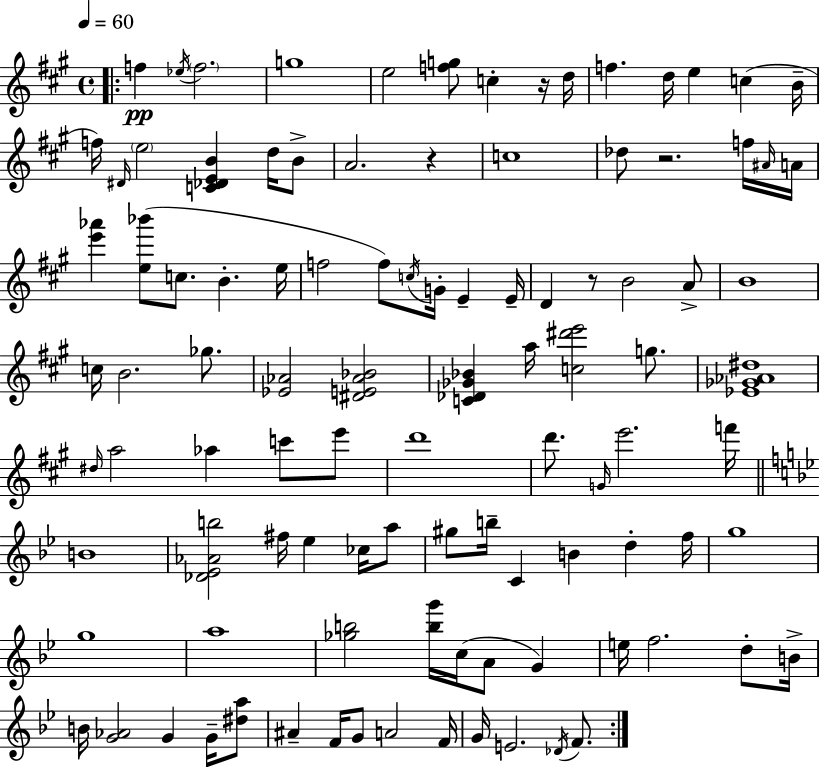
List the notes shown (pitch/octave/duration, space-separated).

F5/q {Eb5/s} F5/h. G5/w E5/h [F5,G5]/e C5/q R/s D5/s F5/q. D5/s E5/q C5/q B4/s F5/s {D#4/s} E5/h [C4,Db4,E4,B4]/q D5/s B4/e A4/h. R/q C5/w Db5/e R/h. F5/s {A#4/s} A4/s [E6,Ab6]/q [E5,Bb6]/e C5/e. B4/q. E5/s F5/h F5/e {C5/s} G4/s E4/q E4/s D4/q R/e B4/h A4/e B4/w C5/s B4/h. Gb5/e. [Eb4,Ab4]/h [D#4,E4,Ab4,Bb4]/h [C4,Db4,Gb4,Bb4]/q A5/s [C5,D#6,E6]/h G5/e. [Eb4,Gb4,Ab4,D#5]/w {D#5/s} A5/h Ab5/q C6/e E6/e D6/w D6/e. {G4/s} E6/h. F6/s B4/w [Db4,Eb4,Ab4,B5]/h F#5/s Eb5/q Cb5/s A5/e G#5/e B5/s C4/q B4/q D5/q F5/s G5/w G5/w A5/w [Gb5,B5]/h [B5,G6]/s C5/s A4/e G4/q E5/s F5/h. D5/e B4/s B4/s [G4,Ab4]/h G4/q G4/s [D#5,A5]/e A#4/q F4/s G4/e A4/h F4/s G4/s E4/h. {Db4/s} F4/e.